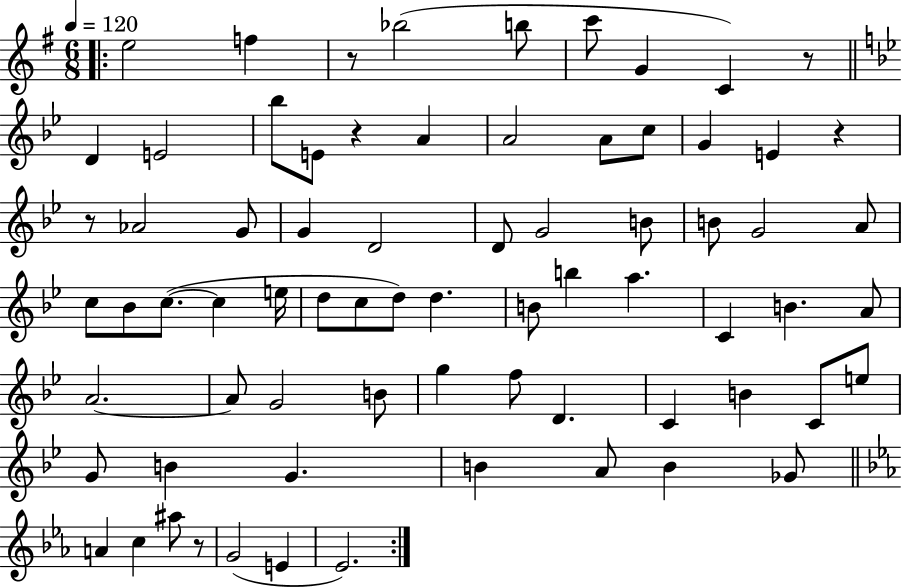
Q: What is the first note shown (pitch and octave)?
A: E5